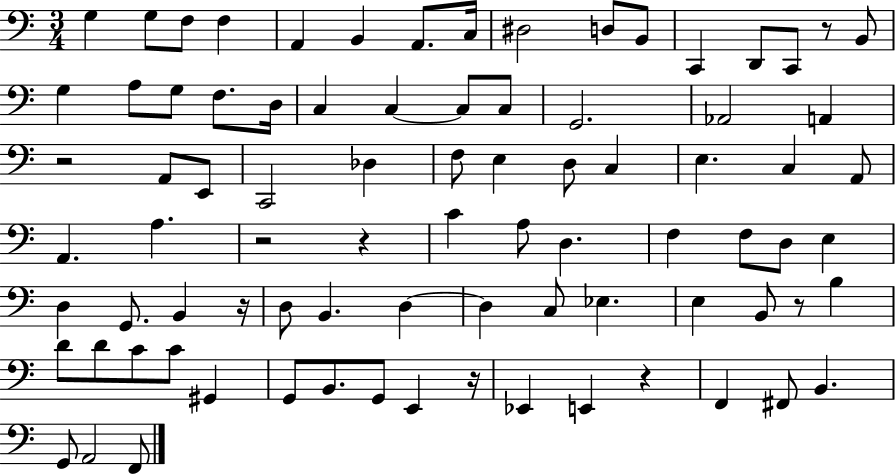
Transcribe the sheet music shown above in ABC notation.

X:1
T:
M:3/4
L:1/8
K:C clef=bass
G,2 G, F, F,2 | A,,2 B,,2 A,,3/2 C,/2 | ^D,4 =D, B,, | C,,2 D,, C,, z B,, |
G,2 A, G, F,3/2 D,/2 | C,2 C,2- C, C, | G,,6 | _A,,4 =A,,2 |
z4 A,, E,, | C,,4 _D,2 | F, E,2 D, C,2 | E,3 C,2 A,, |
A,,3 A,3 | z4 z2 | C2 A, D,3 | F,2 F, D, E,2 |
D,2 G,,3/2 B,,2 z/2 | D, B,,3 D,2- | D,2 C, _E,3 | E,2 B,, z B,2 |
D D C C ^G,,2 | G,, B,,3/2 G,, E,,2 z/2 | _E,,2 =E,,2 z2 | F,,2 ^F,, B,,3 |
G,, A,,4 F,, |]